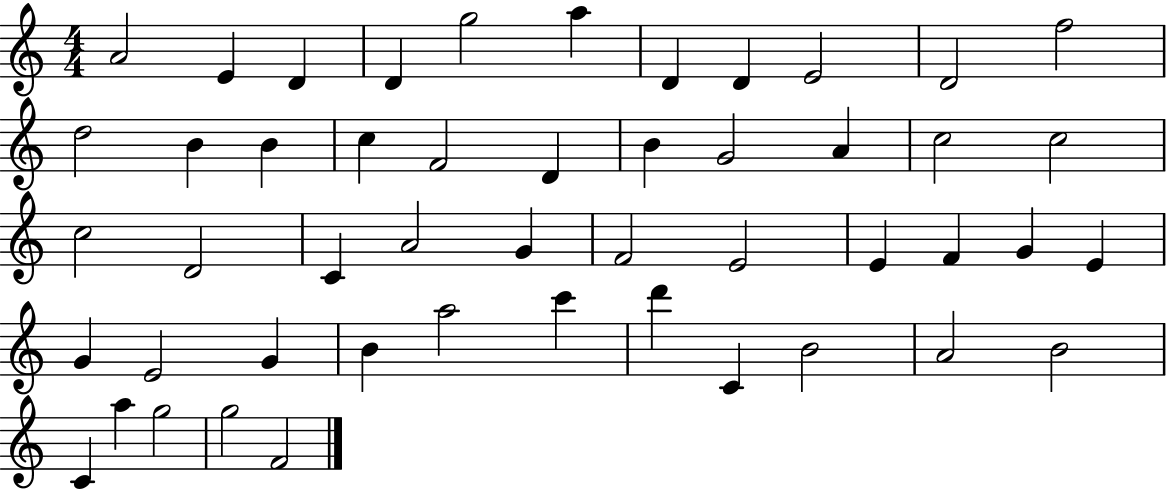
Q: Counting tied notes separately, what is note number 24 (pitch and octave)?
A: D4